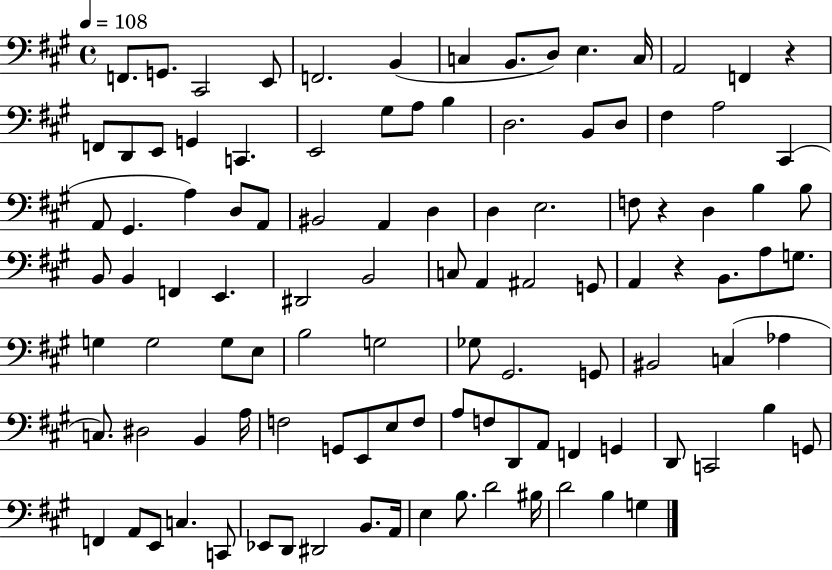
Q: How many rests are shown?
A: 3